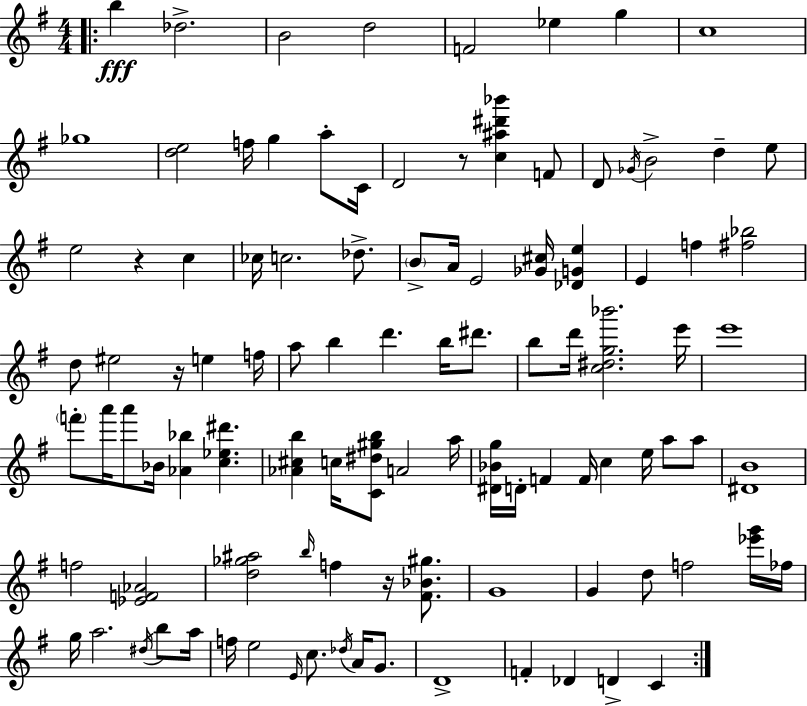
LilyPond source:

{
  \clef treble
  \numericTimeSignature
  \time 4/4
  \key g \major
  \repeat volta 2 { \bar ".|:" b''4\fff des''2.-> | b'2 d''2 | f'2 ees''4 g''4 | c''1 | \break ges''1 | <d'' e''>2 f''16 g''4 a''8-. c'16 | d'2 r8 <c'' ais'' dis''' bes'''>4 f'8 | d'8 \acciaccatura { ges'16 } b'2-> d''4-- e''8 | \break e''2 r4 c''4 | ces''16 c''2. des''8.-> | \parenthesize b'8-> a'16 e'2 <ges' cis''>16 <des' g' e''>4 | e'4 f''4 <fis'' bes''>2 | \break d''8 eis''2 r16 e''4 f''16 | a''8 b''4 d'''4. b''16 dis'''8. | b''8 d'''16 <c'' dis'' g'' bes'''>2. e'''16 | e'''1 | \break \parenthesize f'''8-. a'''16 a'''8 bes'16 <aes' bes''>4 <c'' ees'' dis'''>4. | <aes' cis'' b''>4 c''16 <c' dis'' gis'' b''>8 a'2 a''16 | <dis' bes' g''>16 d'16-. f'4 f'16 c''4 e''16 a''8 a''8 | <dis' b'>1 | \break f''2 <ees' f' aes'>2 | <d'' ges'' ais''>2 \grace { b''16 } f''4 r16 <fis' bes' gis''>8. | g'1 | g'4 d''8 f''2 <ees''' g'''>16 fes''16 | \break g''16 a''2. \acciaccatura { dis''16 } b''8 a''16 | f''16 e''2 \grace { e'16 } c''8. \acciaccatura { des''16 } a'16 g'8. | d'1-> | f'4-. des'4 d'4-> c'4 | \break }
}